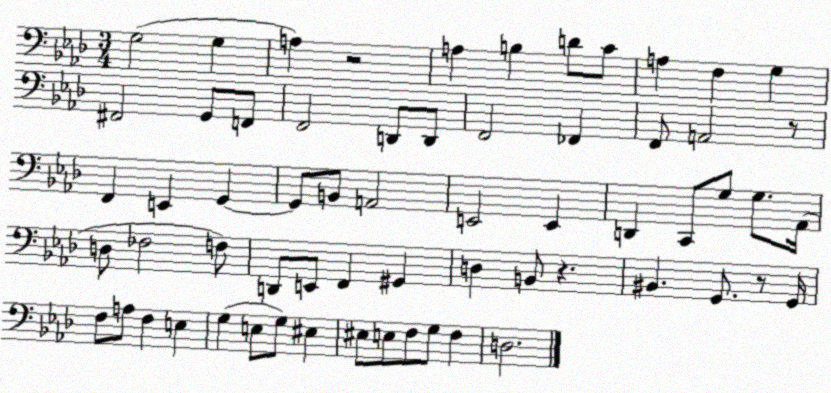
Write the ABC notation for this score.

X:1
T:
M:3/4
L:1/8
K:Ab clef=bass
(G,4 G,2 | =A,2) z4 | =A,2 =B,2 =D C | =A,2 F,2 G,2 |
^F,,4 G,, =F,, | F,,4 =D,, =D,, | F,,4 _F,,2 | F,, =A,,4 z |
F,,2 =E,,2 G,,2- | G,, =B,, =A,,4 | =E,,4 =E,,2 | =D,,2 C,, G, G,3/2 (A,,/2 |
=D, _F,4 =F,) | =D,, =E,, F,,2 ^G,,2 | =D,2 =B,, z3 | ^B,,3 G,,3/2 z G,,/2 |
F, =A, F,2 =E,2 | (G,2 =E, G,) ^E,2 | ^E, =E, F, G, F,2 | =D,6 |]